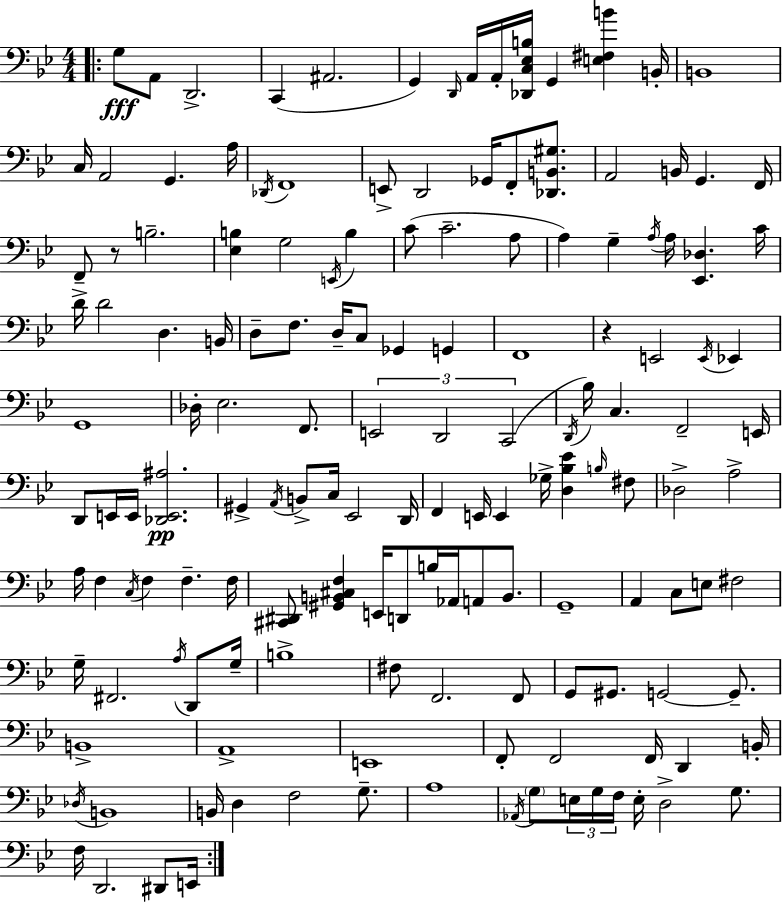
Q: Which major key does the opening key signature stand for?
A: Bb major